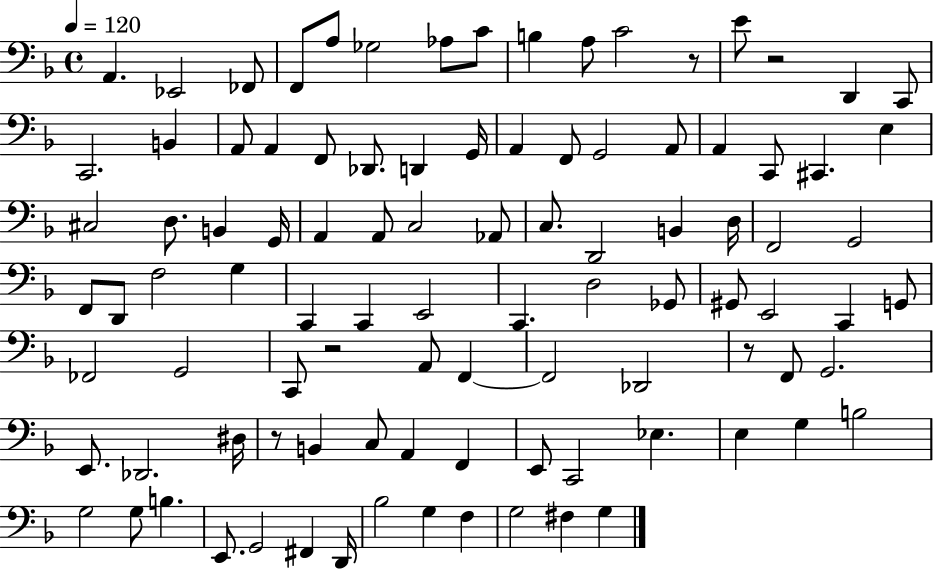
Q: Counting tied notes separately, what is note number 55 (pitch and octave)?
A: G#2